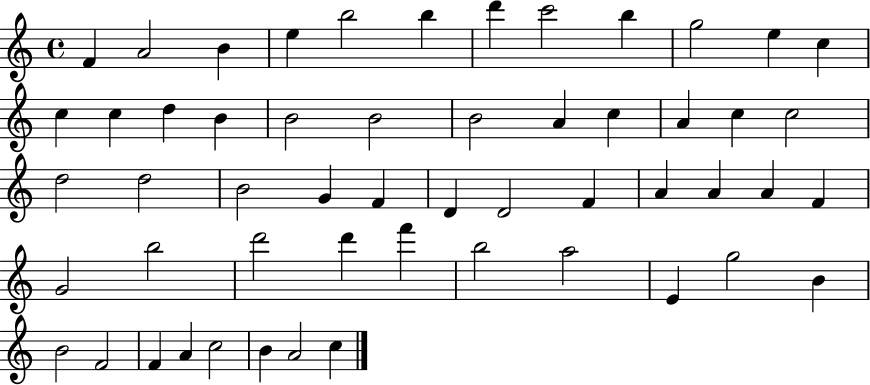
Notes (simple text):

F4/q A4/h B4/q E5/q B5/h B5/q D6/q C6/h B5/q G5/h E5/q C5/q C5/q C5/q D5/q B4/q B4/h B4/h B4/h A4/q C5/q A4/q C5/q C5/h D5/h D5/h B4/h G4/q F4/q D4/q D4/h F4/q A4/q A4/q A4/q F4/q G4/h B5/h D6/h D6/q F6/q B5/h A5/h E4/q G5/h B4/q B4/h F4/h F4/q A4/q C5/h B4/q A4/h C5/q